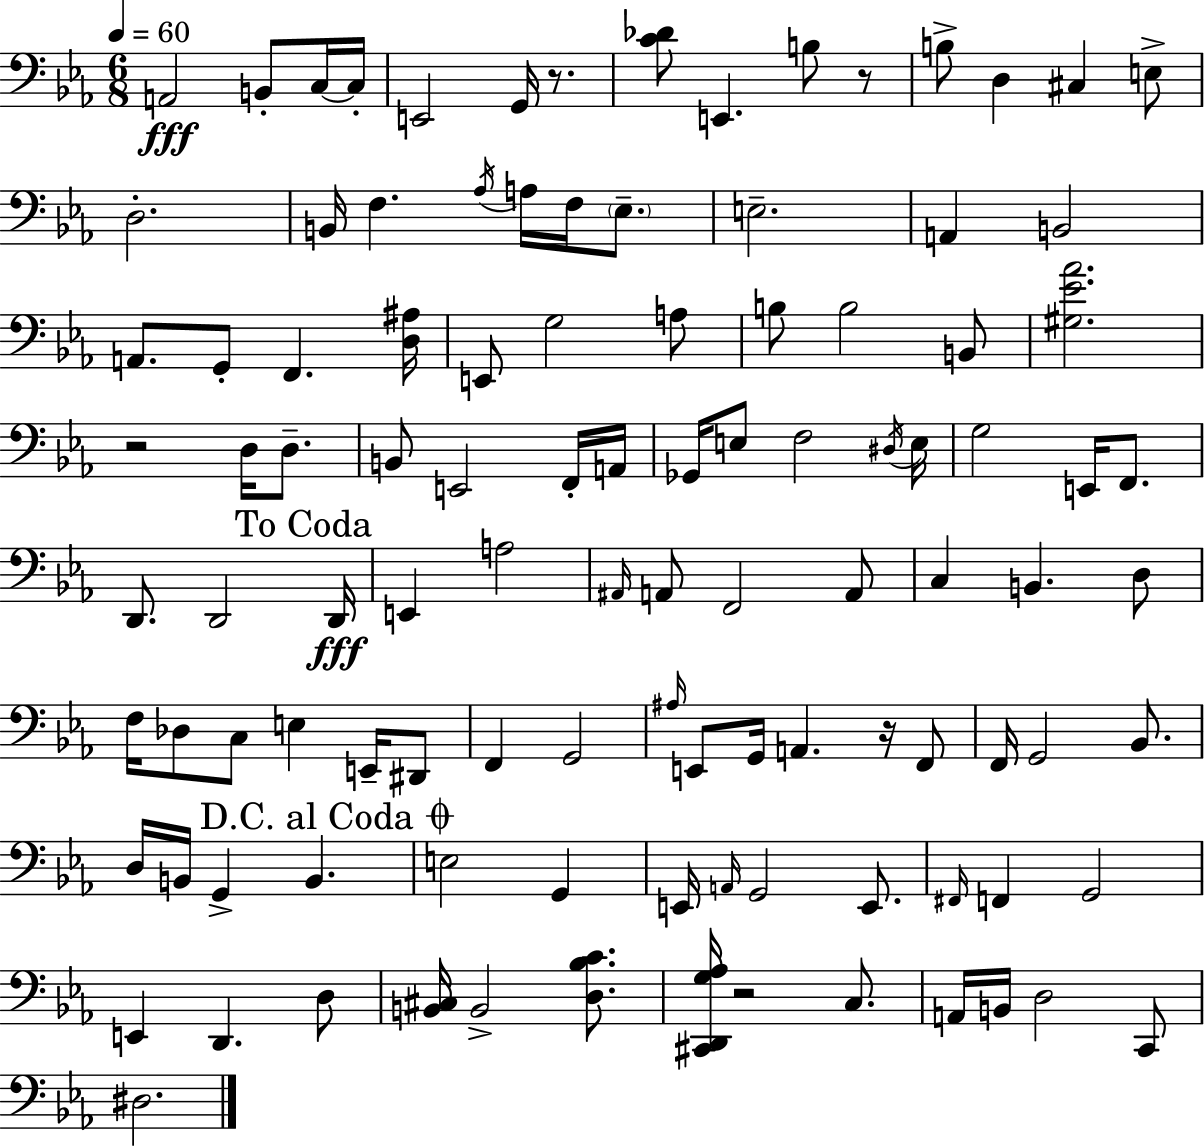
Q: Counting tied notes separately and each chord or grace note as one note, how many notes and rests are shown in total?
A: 107